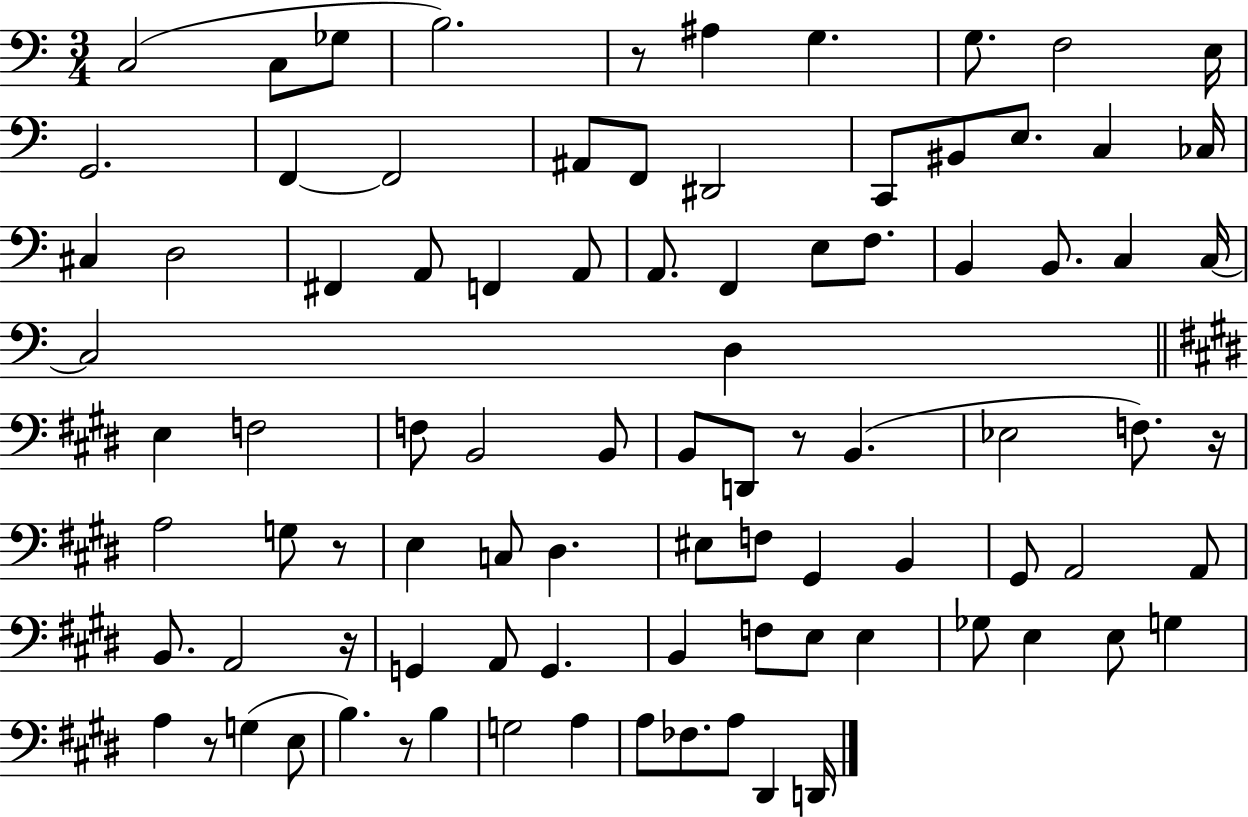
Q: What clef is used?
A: bass